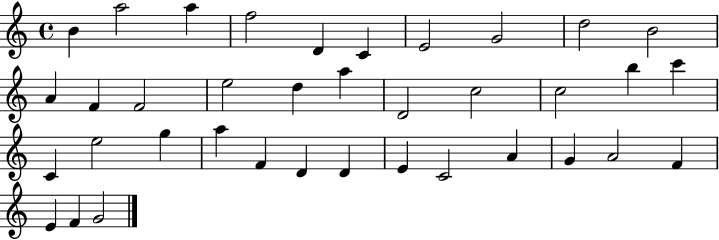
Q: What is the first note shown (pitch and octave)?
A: B4